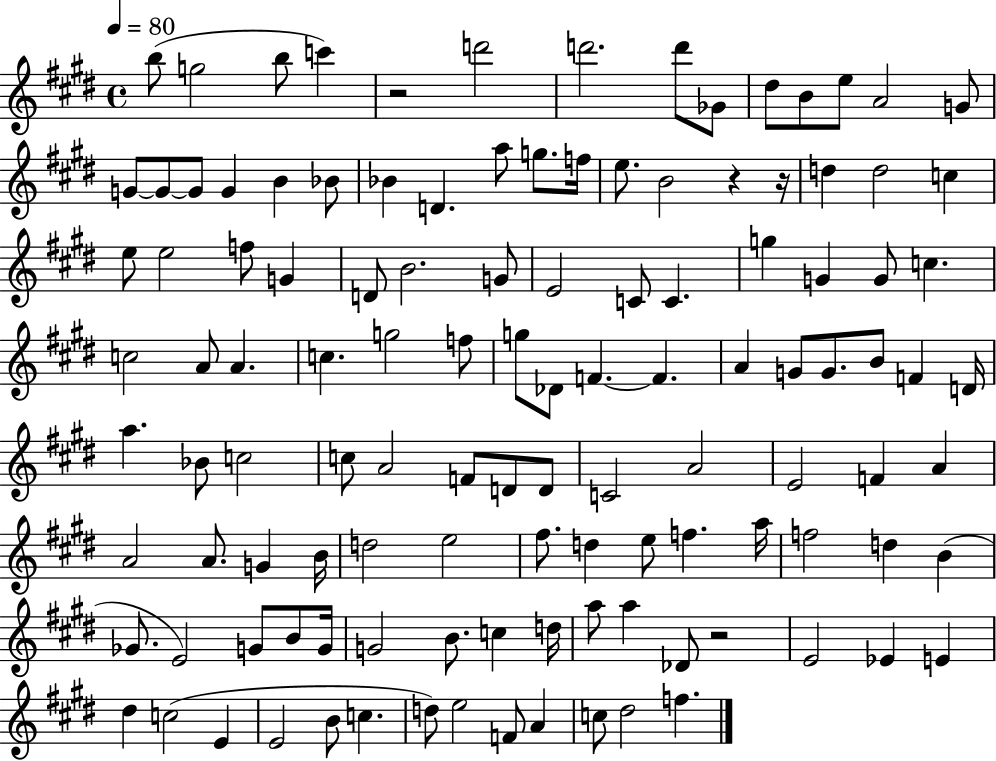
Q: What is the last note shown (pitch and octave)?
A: F5